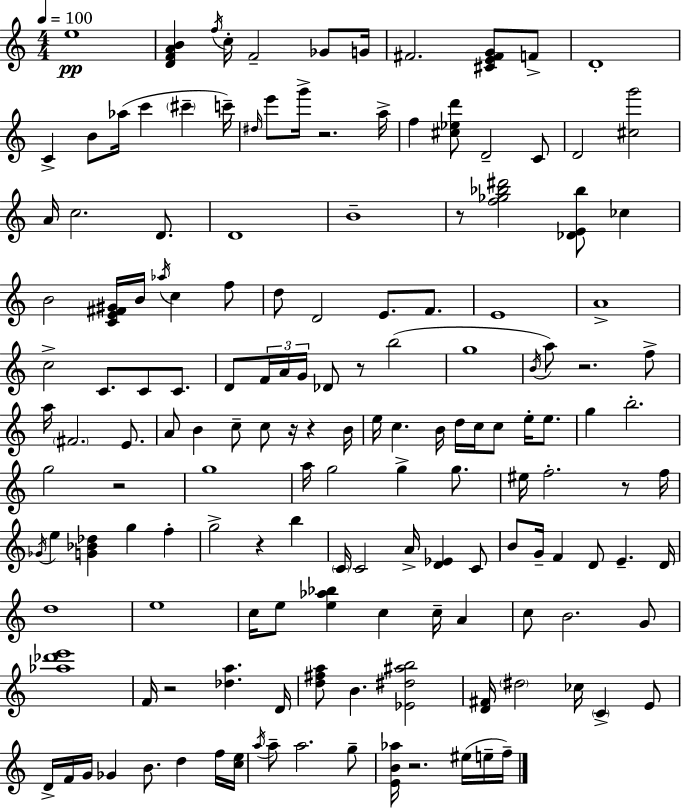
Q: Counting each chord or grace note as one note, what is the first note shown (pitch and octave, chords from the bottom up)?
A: E5